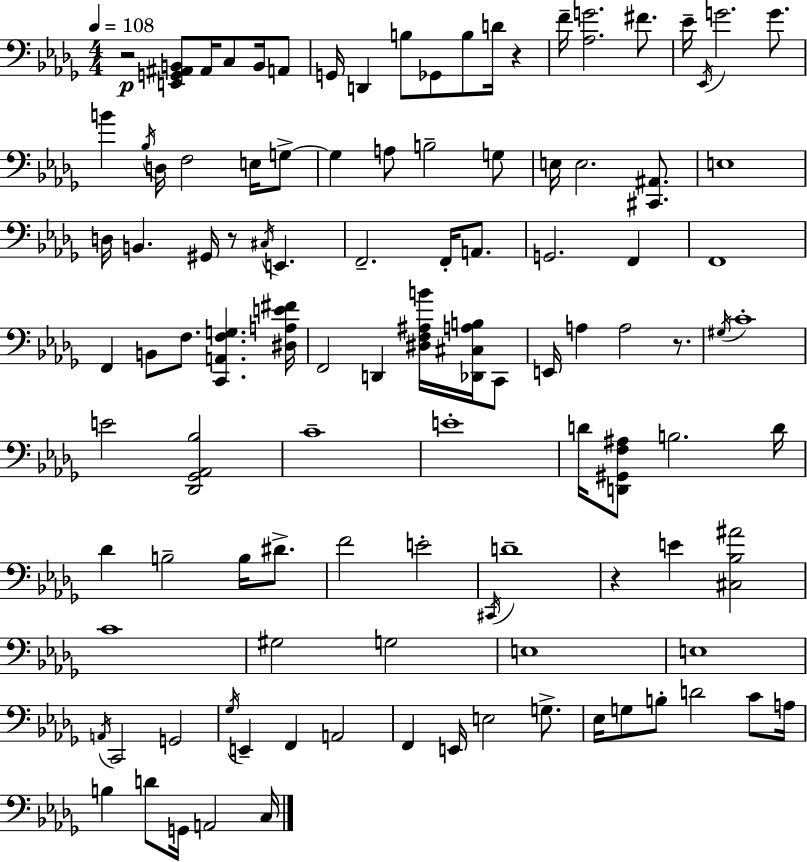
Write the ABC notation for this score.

X:1
T:
M:4/4
L:1/8
Q:1/4=108
K:Bbm clef=bass
!p!z4 [=E,,=G,,^A,,=B,,] ^A,,/2 C, =B,,/2 =A,, | =G,,/2 =D,,2 =B, _G,, =B, =D/2 z2 | !tenuto!F/2 [A,=G]6 ^F3/2 | !tenuto!E/2 {/E,,/2} =G6 =G3/2 |
=B2 {/_B,/2} =D,/2 F,4 =E,/2 !accent!=G,- | =G,2 =A, !tenuto!=B,4 =G, | =E,/2 =E,6 [^C,,^A,,]3/2 | =E,8 |
=D,/2 =B,,3 ^G,,/2 z {/^C,/2} =E,,3 | !tenuto!F,,6 .F,,/2 =A,,3/2 | =G,,6 F,,2 | F,,8 |
F,,2 =B,, F,3/2 [C,,=A,,F,=G,]3 [^D,=A,=E^F]/2 | F,,4 =D,,2 [^D,F,^A,=B]/2 [_D,,^C,=A,=B,]/2 =C,, | =E,,/2 =A,2 =A,4 z3/2 | {/^G,/2} .C8 |
=E4 [D,,G,,A,,B,]4 | !tenuto!C8 | .=E8 | =D/2 [=D,,^G,,F,^A,] =B,6 =D/2 |
D2 !tenuto!=B,4 =B,/2 !accent!^D3/2 | F4 .=E4 | {/^C,,/2} !tenuto!=D8 | z2 =E2 [^C,B,^A]4 |
C8 | ^G,4 =G,4 | =E,8 | =E,8 |
{/=A,,/2} C,,4 =G,,4 | {/G,/2} !tenuto!=E,,2 F,,2 =A,,4 | F,,2 =E,,/2 =E,4 !accent!=G,3/2 | E,/2 =G, .=B, =D4 C =A,/2 |
=B,2 =D =G,,/2 =A,,4 C,/2 |]